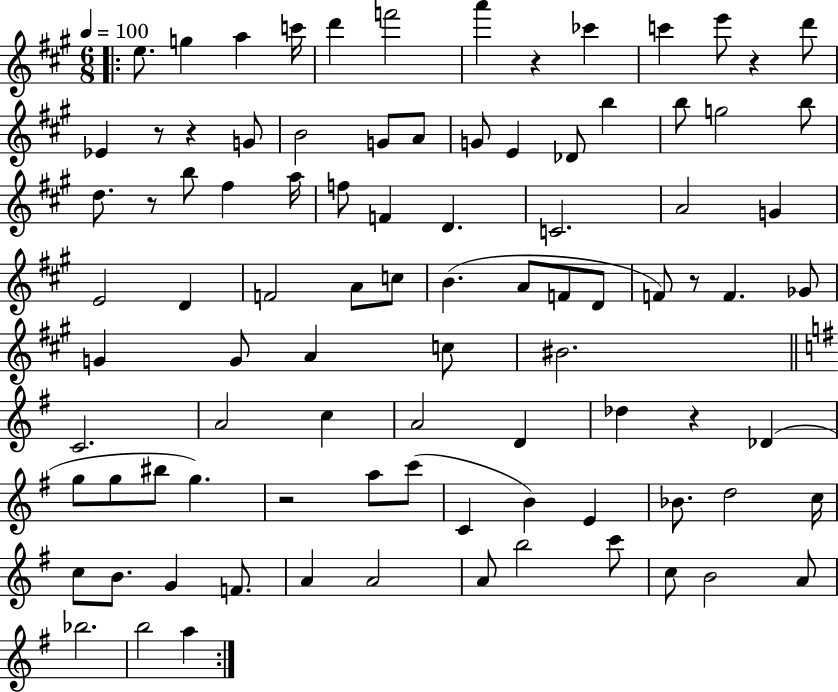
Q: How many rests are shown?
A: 8